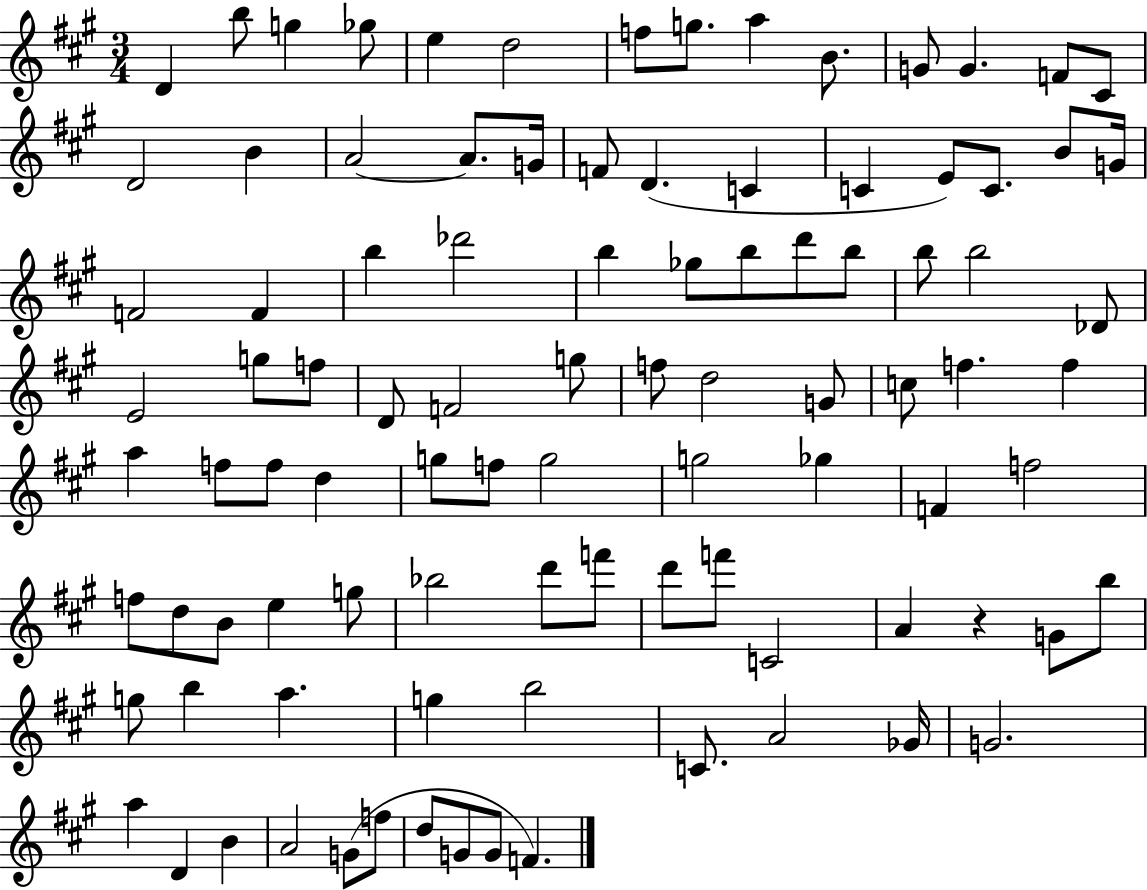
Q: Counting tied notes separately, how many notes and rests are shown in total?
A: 96